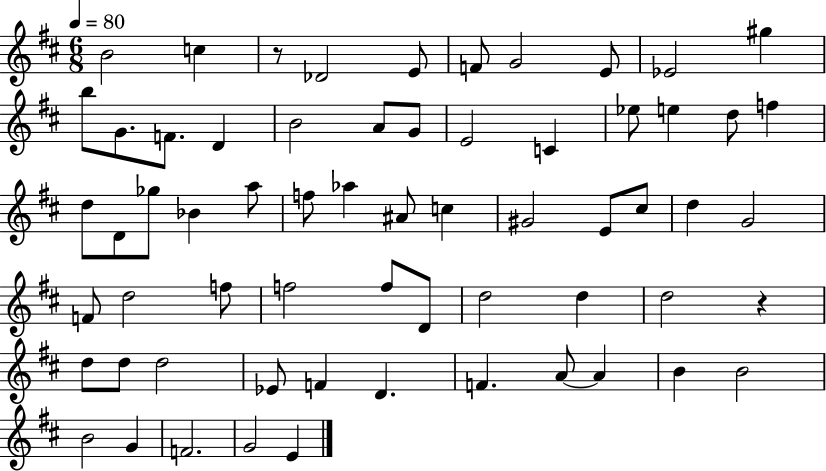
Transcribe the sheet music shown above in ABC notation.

X:1
T:
M:6/8
L:1/8
Q:1/4=80
K:D
B4 =c2 | z _D4 E | =F G4 E | _E4 ^g2 |
b G3/2 =F3/2 D2 | B4 A G | E4 =C2 | _e =e2 d =f2 |
d D _g _B2 a | =f _a2 ^A =c2 | ^G4 E c | d2 G4 |
=F d4 =f | =f4 =f D | d4 d2 | d4 z2 |
d d d4 | _E =F2 D3 | =F3 A- A2 | B2 B4 |
B4 G2 | =F6 | G4 E2 |]